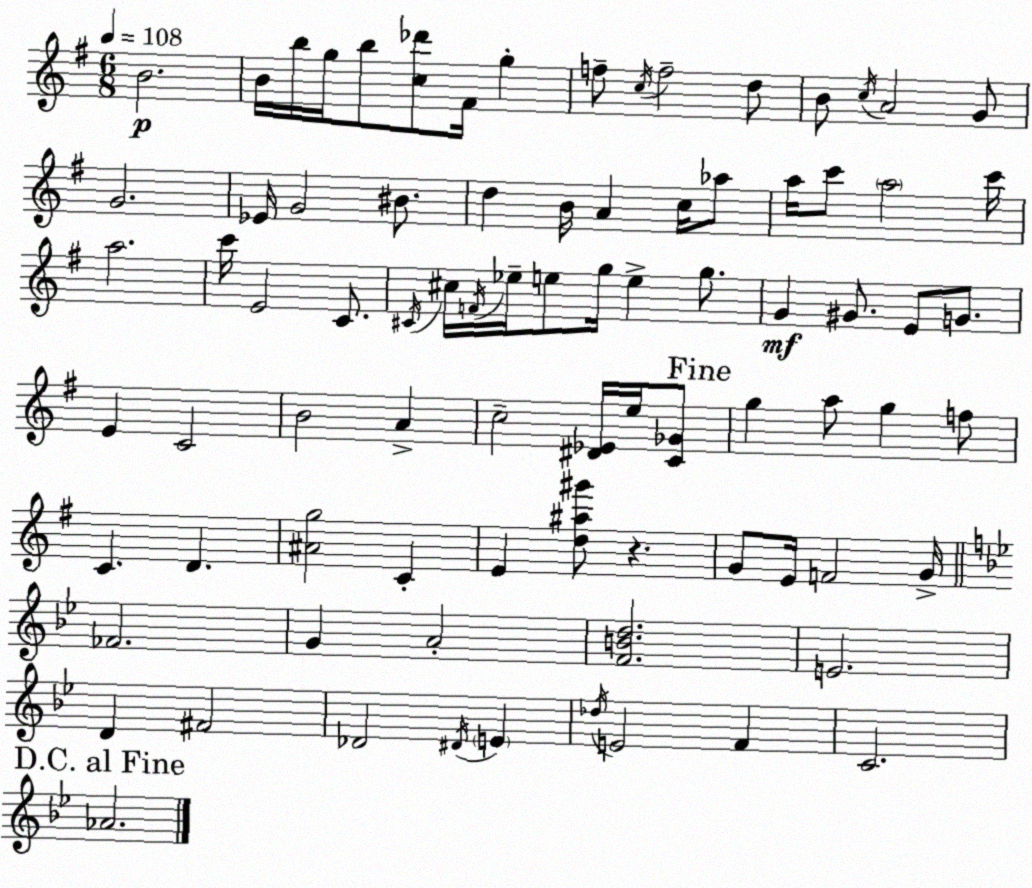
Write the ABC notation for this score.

X:1
T:
M:6/8
L:1/8
Q:1/4=108
K:Em
!p!B6 | B/2 b/2 g/2 b [c_d'] F/2 .g2 | !tenuto!=f {/c/2} !tenuto!=f4 d | B {/c/2} A4 G |
G6 | _E/2 G4 ^B3/2 | d2 B/2 A2 c/2 _a | a/2 c' a4 c'/2 |
a6 | c'/2 E4 C3/2 | {/^C/2} ^c/2 {/=F/2} !tenuto!_e/2 =e g/2 !accent!=e2 g3/2 | !mf!G2 ^G3/2 E =G3/2 |
E2 C4 | B4 !accent!A2 | !tenuto!c4 [^D_E]/2 =e/2 [C_G] "^Fine"| g2 a g2 =f |
C3 D3 | [^Ag]4 .C2 | E2 [d^a^g'] z3 | G E/2 =F4 !accent!G/2 ||
K:Bb
_F6 | G2 .A4 | [F=Bd]6 | =E6 |
D2 ^F4 | _D4 {/^D/2} =E2 | {/_d/2} =E4 F2 | C6 |
_A6 "^D.C. al Fine"|]